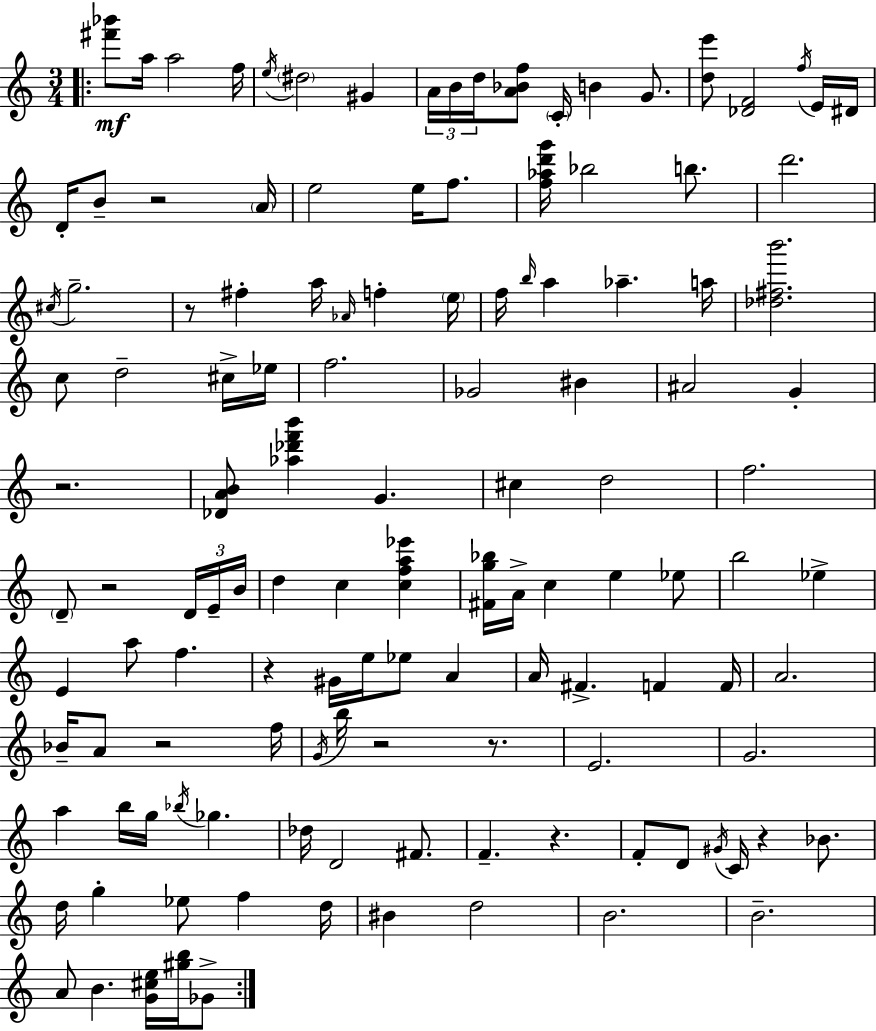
{
  \clef treble
  \numericTimeSignature
  \time 3/4
  \key c \major
  \repeat volta 2 { \bar ".|:" <fis''' bes'''>8\mf a''16 a''2 f''16 | \acciaccatura { e''16 } \parenthesize dis''2 gis'4 | \tuplet 3/2 { a'16 b'16 d''16 } <a' bes' f''>8 \parenthesize c'16-. b'4 g'8. | <d'' e'''>8 <des' f'>2 \acciaccatura { f''16 } e'16 dis'16 | \break d'16-. b'8-- r2 \parenthesize a'16 | e''2 e''16 f''8. | <f'' aes'' d''' g'''>16 bes''2 b''8. | d'''2. | \break \acciaccatura { cis''16 } g''2.-- | r8 fis''4-. a''16 \grace { aes'16 } f''4-. \parenthesize e''16 | f''16 \grace { b''16 } a''4 aes''4.-- a''16 | <des'' fis'' b'''>2. | \break c''8 d''2-- cis''16-> ees''16 | f''2. | ges'2 bis'4 | ais'2 g'4-. | \break r2. | <des' a' b'>8 <aes'' des''' f''' b'''>4 g'4. | cis''4 d''2 | f''2. | \break \parenthesize d'8-- r2 \tuplet 3/2 { d'16 e'16-- b'16 } | d''4 c''4 <c'' f'' a'' ees'''>4 | <fis' g'' bes''>16 a'16-> c''4 e''4 ees''8 | b''2 ees''4-> | \break e'4 a''8 f''4. | r4 gis'16 e''16 ees''8 a'4 | a'16 fis'4.-> f'4 f'16 | a'2. | \break bes'16-- a'8 r2 f''16 | \acciaccatura { g'16 } b''16 r2 r8. | e'2. | g'2. | \break a''4 b''16 g''16 \acciaccatura { bes''16 } ges''4. | des''16 d'2 fis'8. | f'4.-- r4. | f'8-. d'8 \acciaccatura { gis'16 } c'16 r4 bes'8. | \break d''16 g''4-. ees''8 f''4 d''16 | bis'4 d''2 | b'2. | b'2.-- | \break a'8 b'4. <g' cis'' e''>16 <gis'' b''>16 ges'8-> | }
}